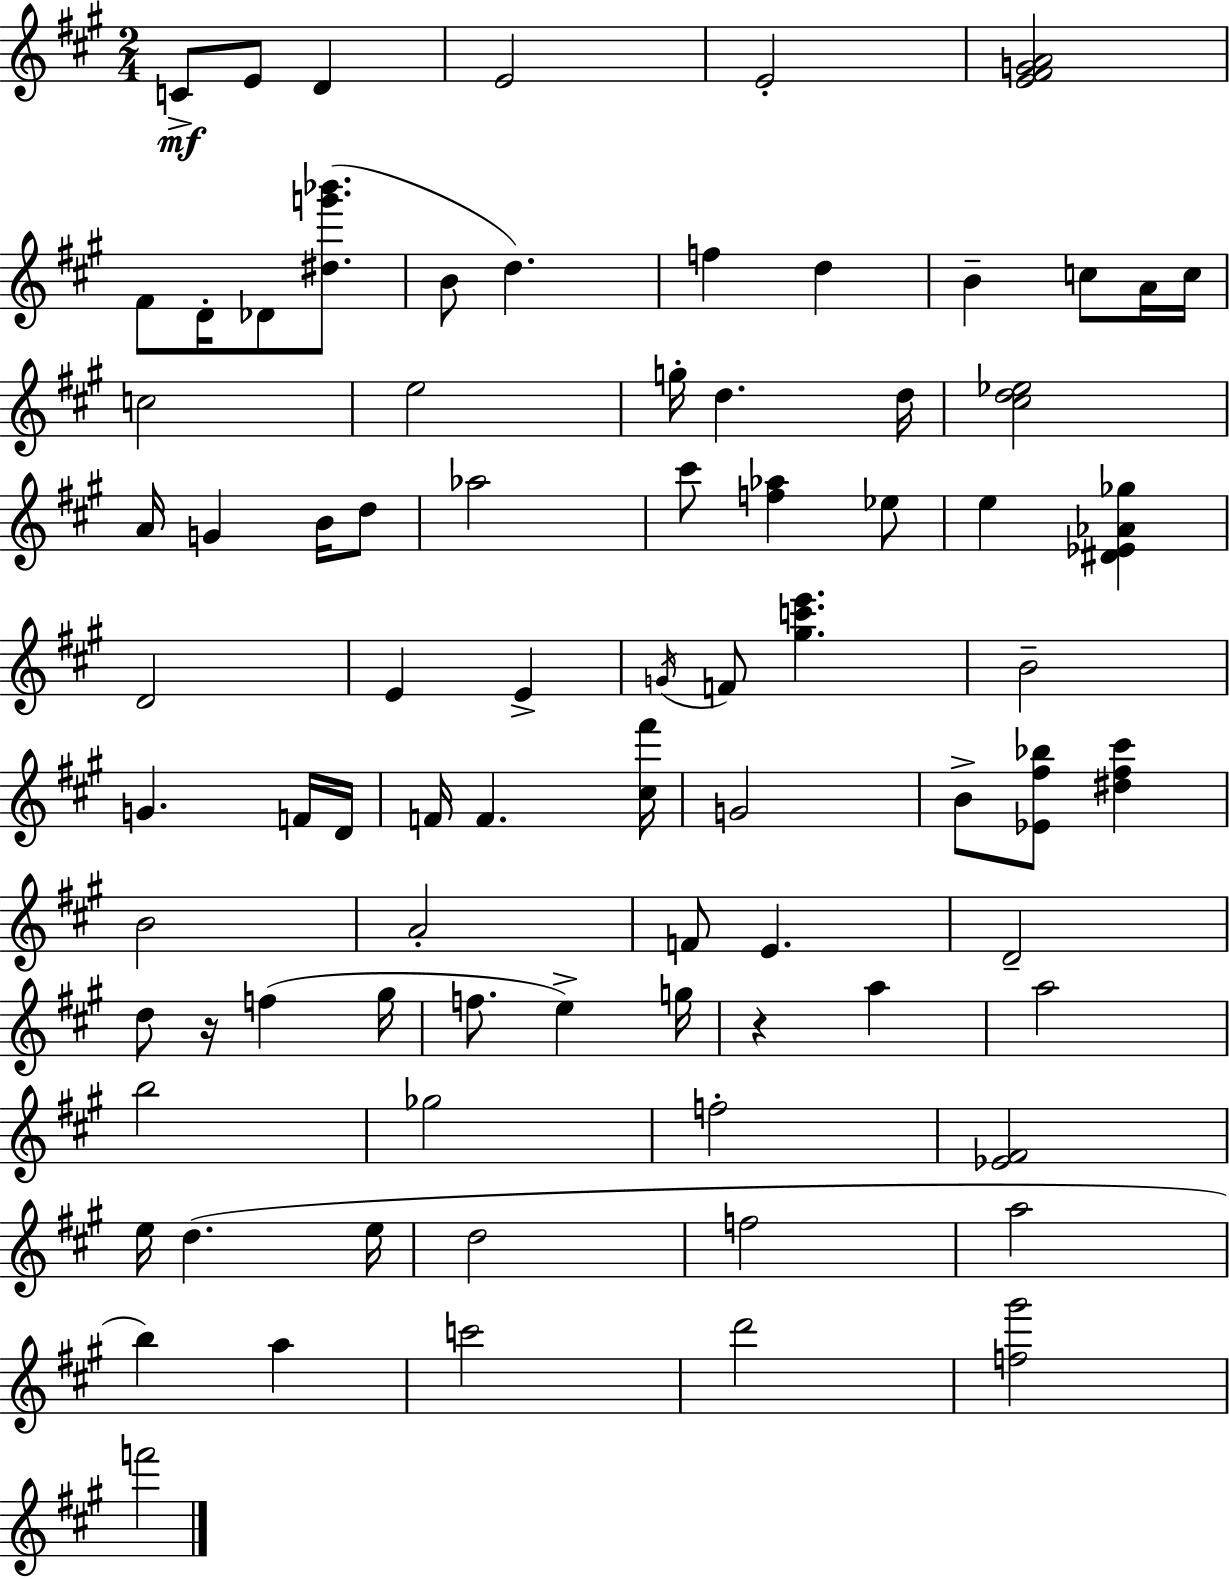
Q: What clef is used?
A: treble